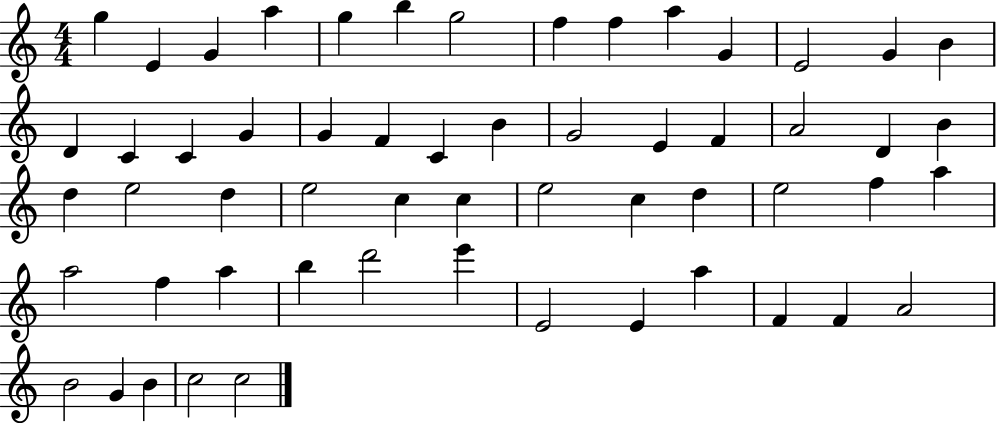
G5/q E4/q G4/q A5/q G5/q B5/q G5/h F5/q F5/q A5/q G4/q E4/h G4/q B4/q D4/q C4/q C4/q G4/q G4/q F4/q C4/q B4/q G4/h E4/q F4/q A4/h D4/q B4/q D5/q E5/h D5/q E5/h C5/q C5/q E5/h C5/q D5/q E5/h F5/q A5/q A5/h F5/q A5/q B5/q D6/h E6/q E4/h E4/q A5/q F4/q F4/q A4/h B4/h G4/q B4/q C5/h C5/h